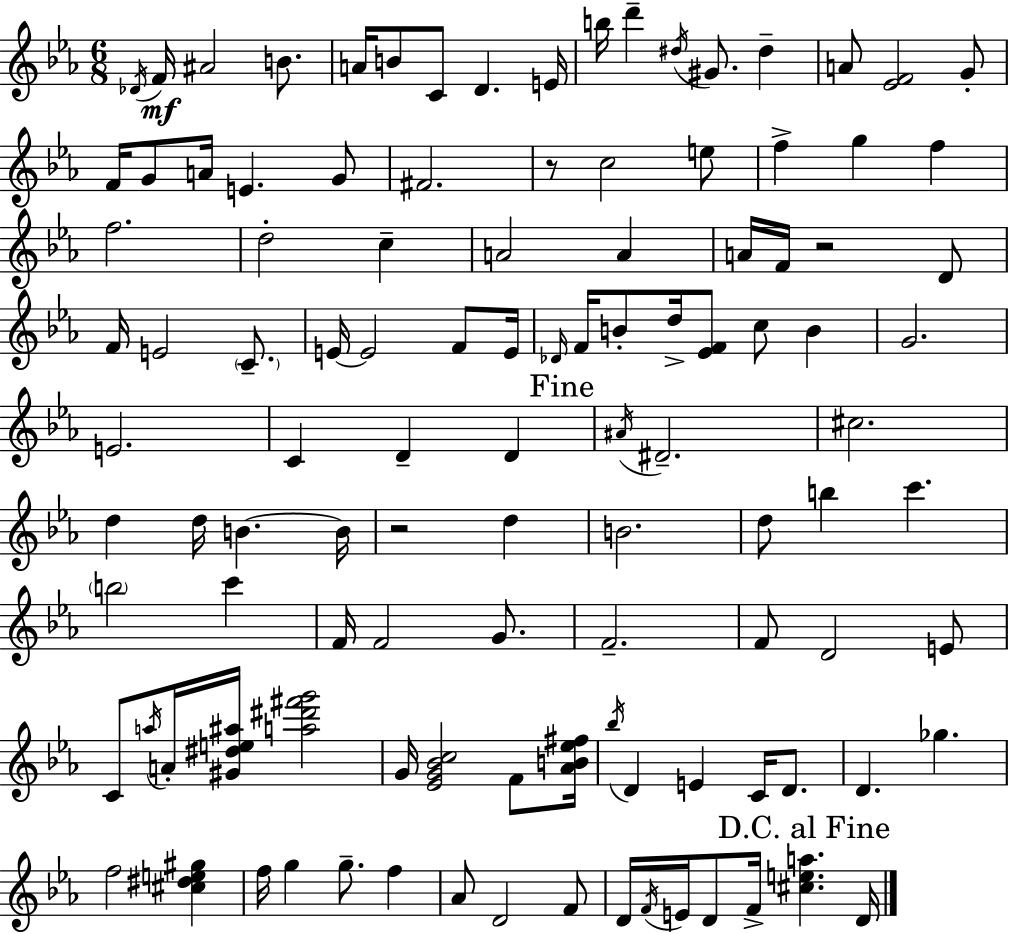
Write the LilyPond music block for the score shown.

{
  \clef treble
  \numericTimeSignature
  \time 6/8
  \key ees \major
  \acciaccatura { des'16 }\mf f'16 ais'2 b'8. | a'16 b'8 c'8 d'4. e'16 | b''16 d'''4-- \acciaccatura { dis''16 } gis'8. dis''4-- | a'8 <ees' f'>2 g'8-. | \break f'16 g'8 a'16 e'4. g'8 | fis'2. | r8 c''2 e''8 | f''4-> g''4 f''4 | \break f''2. | d''2-. c''4-- | a'2 a'4 | a'16 f'16 r2 d'8 | \break f'16 e'2 \parenthesize c'8.-- | e'16~ e'2 f'8 e'16 | \grace { des'16 } f'16 b'8-. d''16-> <ees' f'>8 c''8 b'4 | g'2. | \break e'2. | c'4 d'4-- d'4 | \once \override Score.RehearsalMark.break-visibility = #begin-of-line-invisible \once \override Score.RehearsalMark.self-alignment-X = #RIGHT \mark "Fine" \acciaccatura { ais'16 } dis'2.-- | cis''2. | \break d''4 d''16 b'4.~ b'16 | r2 d''4 | b'2. | d''8 b''4 c'''4. | \break \parenthesize b''2 c'''4 | f'16 f'2 g'8. | f'2.-- | f'8 d'2 e'8 | \break c'8 \acciaccatura { a''16 } a'16-. <gis' dis'' e'' ais''>16 <a'' dis''' fis''' g'''>2 | g'16 <ees' g' bes' c''>2 f'8 <aes' b' ees'' fis''>16 | \acciaccatura { bes''16 } d'4 e'4 c'16 d'8. | d'4. ges''4. | \break f''2 <cis'' dis'' e'' gis''>4 | f''16 g''4 g''8.-- f''4 | aes'8 d'2 f'8 | d'16 \acciaccatura { f'16 } e'16 d'8 f'16-> <cis'' e'' a''>4. d'16 | \break \once \override Score.RehearsalMark.break-visibility = #begin-of-line-invisible \once \override Score.RehearsalMark.self-alignment-X = #RIGHT \mark "D.C. al Fine" \bar "|."
}